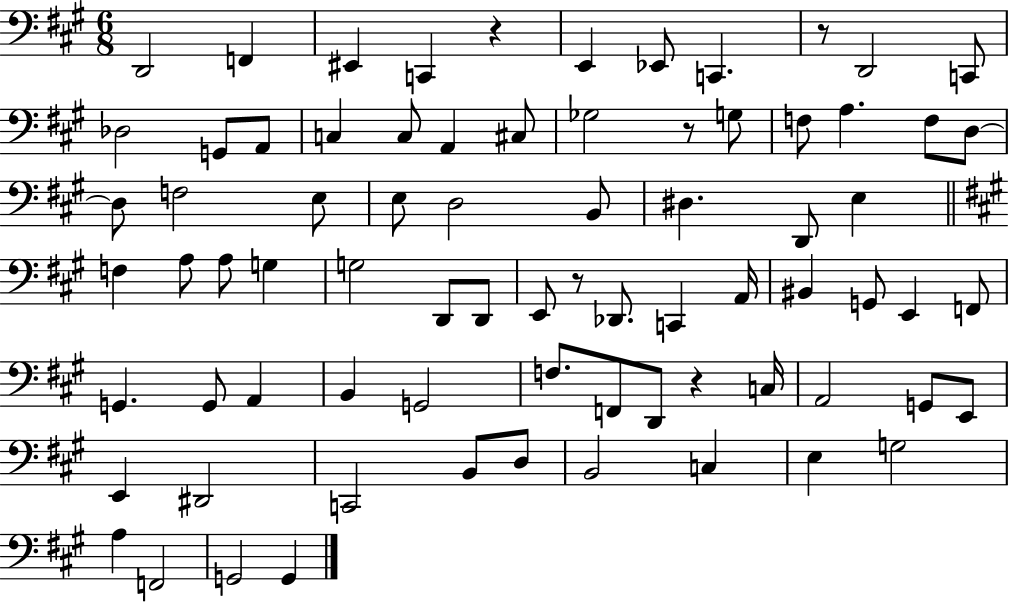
D2/h F2/q E#2/q C2/q R/q E2/q Eb2/e C2/q. R/e D2/h C2/e Db3/h G2/e A2/e C3/q C3/e A2/q C#3/e Gb3/h R/e G3/e F3/e A3/q. F3/e D3/e D3/e F3/h E3/e E3/e D3/h B2/e D#3/q. D2/e E3/q F3/q A3/e A3/e G3/q G3/h D2/e D2/e E2/e R/e Db2/e. C2/q A2/s B#2/q G2/e E2/q F2/e G2/q. G2/e A2/q B2/q G2/h F3/e. F2/e D2/e R/q C3/s A2/h G2/e E2/e E2/q D#2/h C2/h B2/e D3/e B2/h C3/q E3/q G3/h A3/q F2/h G2/h G2/q